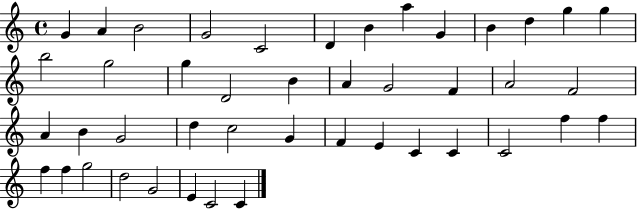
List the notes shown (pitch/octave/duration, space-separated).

G4/q A4/q B4/h G4/h C4/h D4/q B4/q A5/q G4/q B4/q D5/q G5/q G5/q B5/h G5/h G5/q D4/h B4/q A4/q G4/h F4/q A4/h F4/h A4/q B4/q G4/h D5/q C5/h G4/q F4/q E4/q C4/q C4/q C4/h F5/q F5/q F5/q F5/q G5/h D5/h G4/h E4/q C4/h C4/q